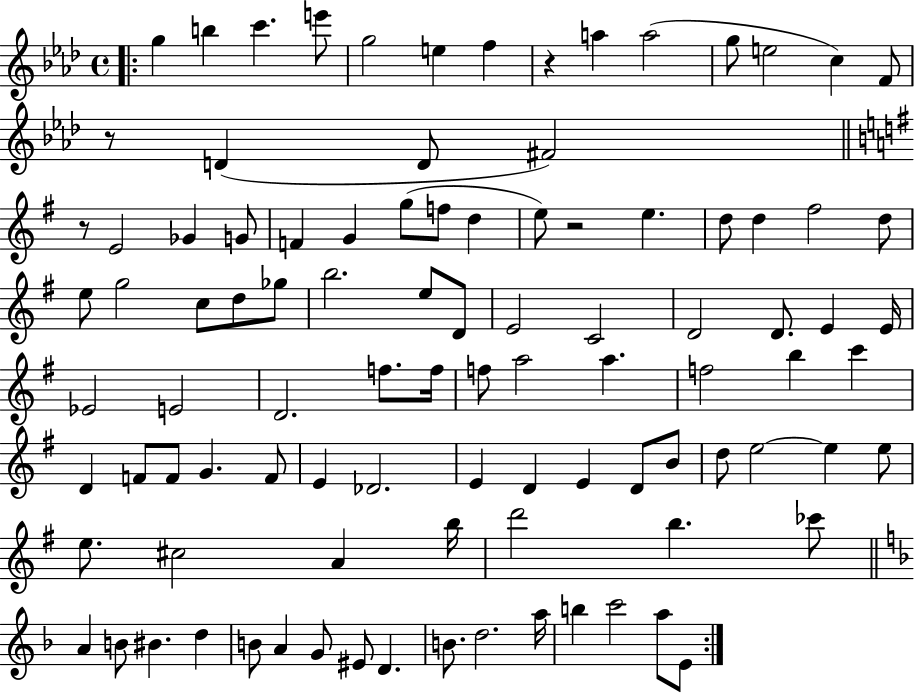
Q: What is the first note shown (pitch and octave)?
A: G5